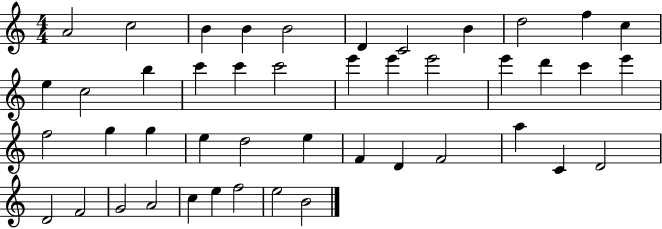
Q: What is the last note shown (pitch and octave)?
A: B4